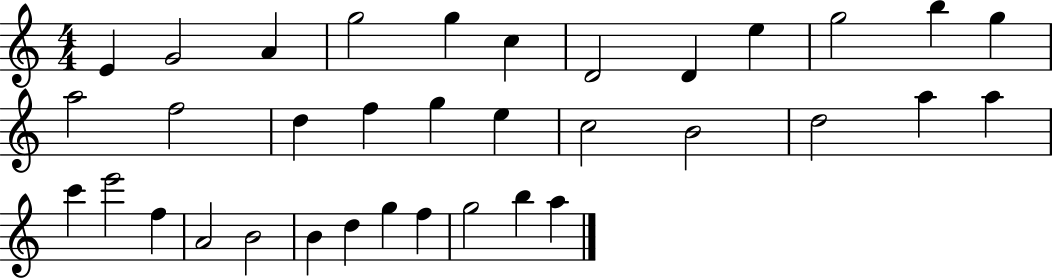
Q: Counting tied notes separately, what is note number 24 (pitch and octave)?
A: C6